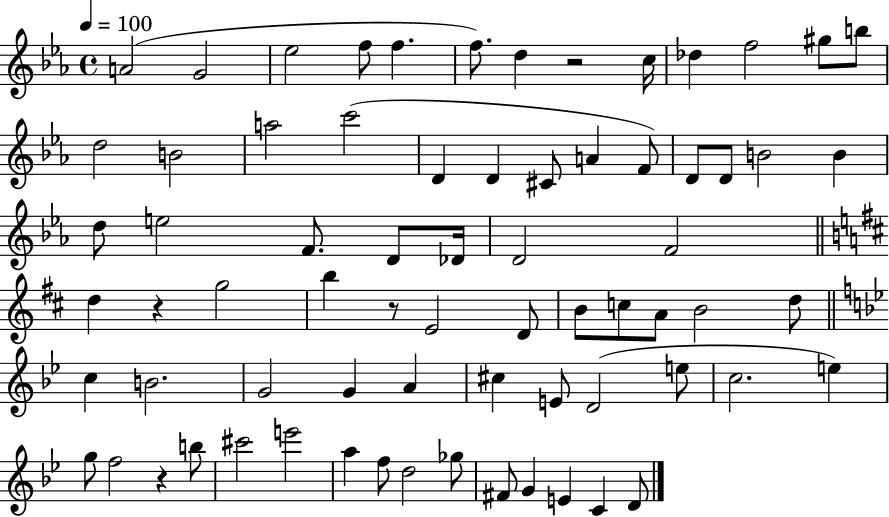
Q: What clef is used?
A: treble